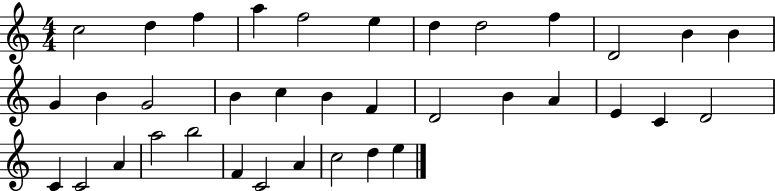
{
  \clef treble
  \numericTimeSignature
  \time 4/4
  \key c \major
  c''2 d''4 f''4 | a''4 f''2 e''4 | d''4 d''2 f''4 | d'2 b'4 b'4 | \break g'4 b'4 g'2 | b'4 c''4 b'4 f'4 | d'2 b'4 a'4 | e'4 c'4 d'2 | \break c'4 c'2 a'4 | a''2 b''2 | f'4 c'2 a'4 | c''2 d''4 e''4 | \break \bar "|."
}